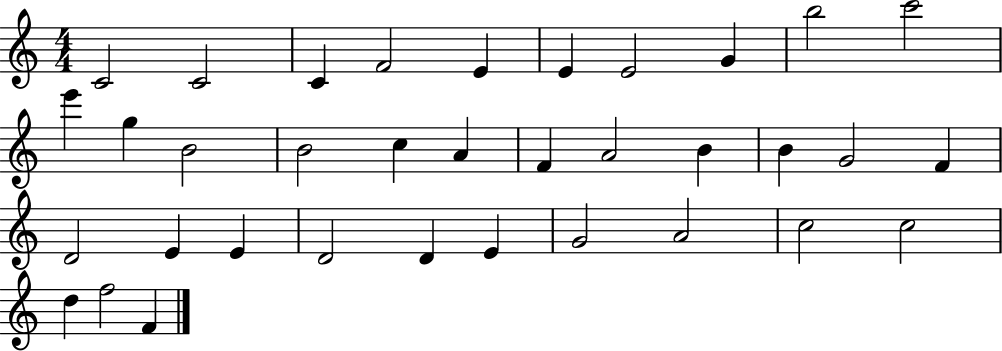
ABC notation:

X:1
T:
M:4/4
L:1/8
K:C
C4 C4 | C2 F4 E2 | E2 E4 G2 | b4 c'4 |
e'2 g2 B4 | B4 c2 A2 | F2 A4 B2 | B2 G4 F2 |
D4 E2 E2 | D4 D2 E2 | G4 A4 | c4 c4 |
d2 f4 F2 |]